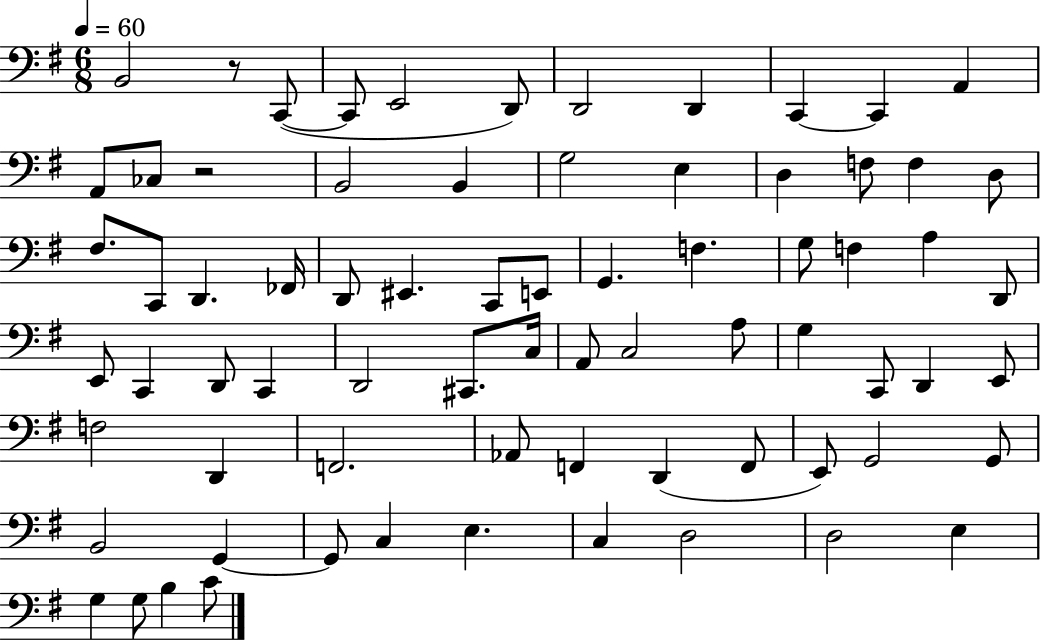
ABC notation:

X:1
T:
M:6/8
L:1/8
Q:1/4=60
K:G clef=bass
B,,4 z (C,,- | C,, E,,4 D,,) | D,,4 D,,2 | C,,2- C,,2 A,,2 |
A,, _C, z4 | B,,4 B,,2 | G,4 E,2 | D,2 =F, =F,2 D, |
F,3/2 C,, D,,3 _F,,/2 | D,, ^E,,3 C,, =E,, | G,,3 =F,3 | G, =F,2 A,2 D,, |
E,, C,,2 D,, C,,2 | D,,4 ^C,,3/2 =C,/2 | A,, C,4 A, | G,2 C,, D,,2 E,, |
=F,4 D,,2 | =F,,6 | _A,, =F,,2 (D,,2 =F,, | E,,) G,,4 G,, |
B,,4 G,,2- | G,, C,2 E,3 | C,2 D,4 | D,4 E,2 |
G,2 G, B,2 C |]